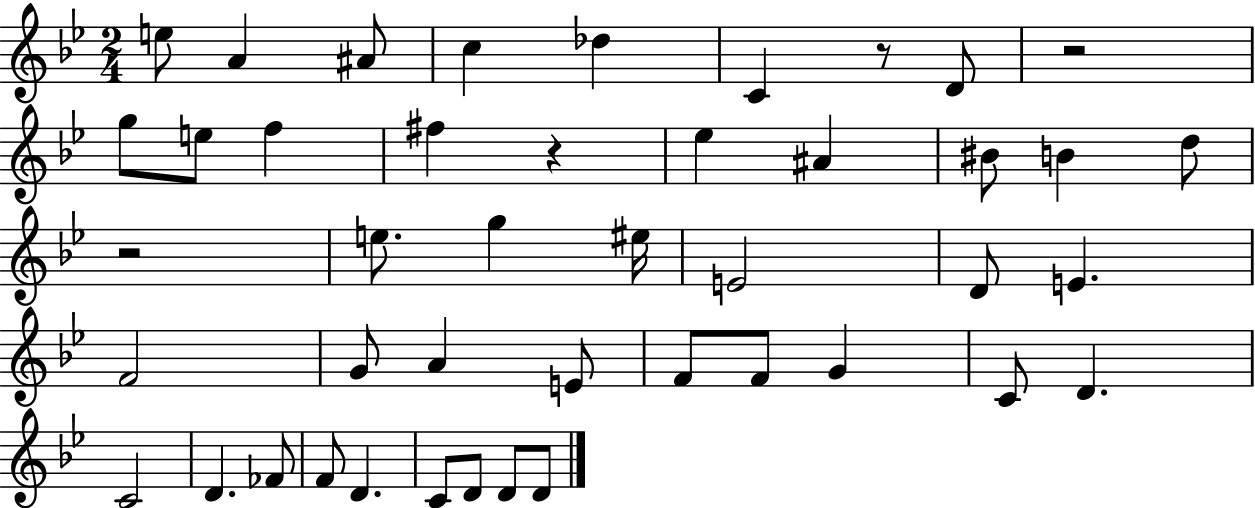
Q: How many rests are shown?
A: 4